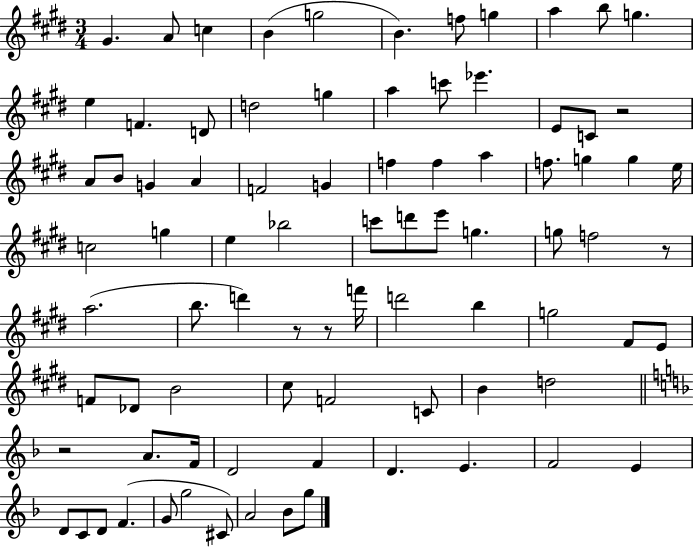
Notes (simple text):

G#4/q. A4/e C5/q B4/q G5/h B4/q. F5/e G5/q A5/q B5/e G5/q. E5/q F4/q. D4/e D5/h G5/q A5/q C6/e Eb6/q. E4/e C4/e R/h A4/e B4/e G4/q A4/q F4/h G4/q F5/q F5/q A5/q F5/e. G5/q G5/q E5/s C5/h G5/q E5/q Bb5/h C6/e D6/e E6/e G5/q. G5/e F5/h R/e A5/h. B5/e. D6/q R/e R/e F6/s D6/h B5/q G5/h F#4/e E4/e F4/e Db4/e B4/h C#5/e F4/h C4/e B4/q D5/h R/h A4/e. F4/s D4/h F4/q D4/q. E4/q. F4/h E4/q D4/e C4/e D4/e F4/q. G4/e G5/h C#4/e A4/h Bb4/e G5/e